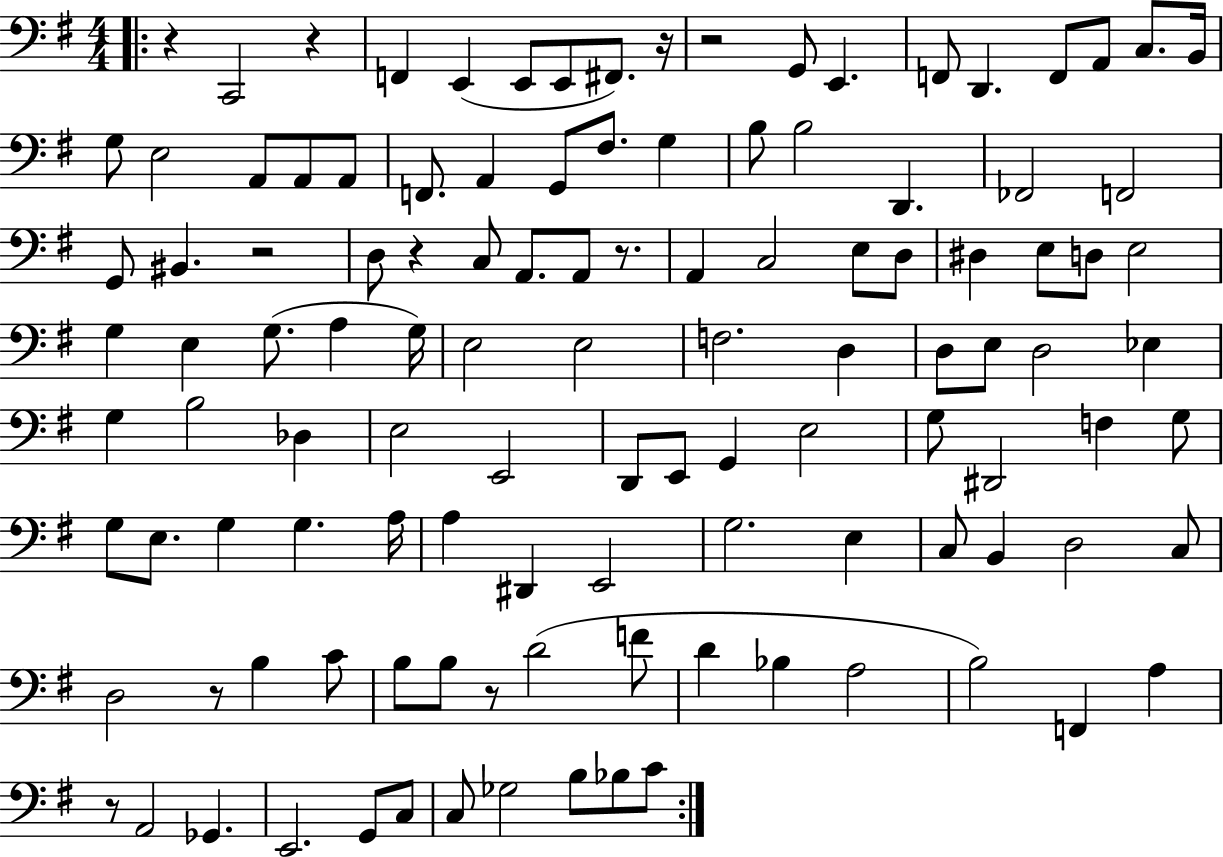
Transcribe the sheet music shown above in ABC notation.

X:1
T:
M:4/4
L:1/8
K:G clef=bass
|: z2 C,,4 z2 | =F,,2 (E,,2 E,, E,, ^F,,3/2) z/2 | z4 G,, E,,3 | =F,, D,,3 =F,, A,, C,3/2 B,,/2 |
G, E,4 A,, A,, A,, | =F,,3/2 A,,2 G,, ^F,3/2 G,2 | B, B,4 D,,3 | _F,,4 =F,,4 |
G,, ^B,,3 z4 | D, z2 C, A,,3/2 A,, z3/2 | A,,2 C,4 E, D, | ^D,2 E, =D, E,4 |
G,2 E,2 (G,3/2 A,2 G,/2) | E,4 E,4 | =F,6 D,2 | D, E, D,4 _E,2 |
G,2 B,4 _D,2 | E,4 E,,4 | D,, E,, G,,2 E,4 | G, ^D,,4 =F,2 G, |
G, E,3/2 G,2 G,3 A,/2 | A,2 ^D,,2 E,,4 | G,6 E,2 | C, B,,2 D,4 C, |
D,4 z B,2 C | B, B, z (D4 =F | D2 _B,2 A,4 | B,4) =F,,2 A,2 |
z A,,4 _G,,3 | E,,6 G,, C, | C, _G,4 B, _B, C :|